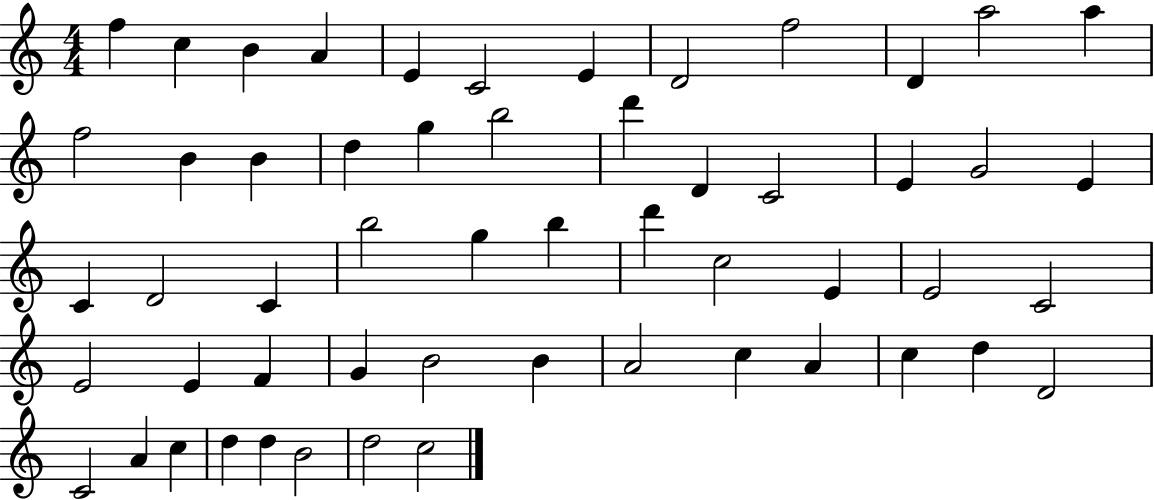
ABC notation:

X:1
T:
M:4/4
L:1/8
K:C
f2 c2 B2 A2 | E2 C4 E2 | D4 f4 | D2 a4 a2 |
f4 B2 B2 | d2 g2 b4 | d'2 D2 C4 | E2 G4 E2 |
C2 D4 C2 | b4 g2 b2 | d'2 c4 E2 | E4 C4 |
E4 E2 F2 | G2 B4 B2 | A4 c2 A2 | c2 d2 D4 |
C4 A2 c2 | d2 d2 B4 | d4 c4 |]